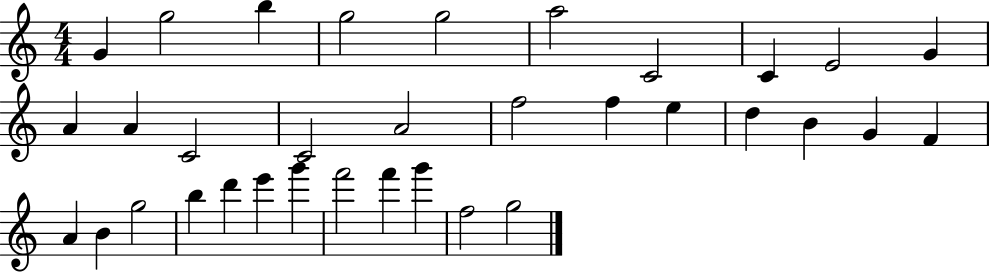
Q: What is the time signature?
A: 4/4